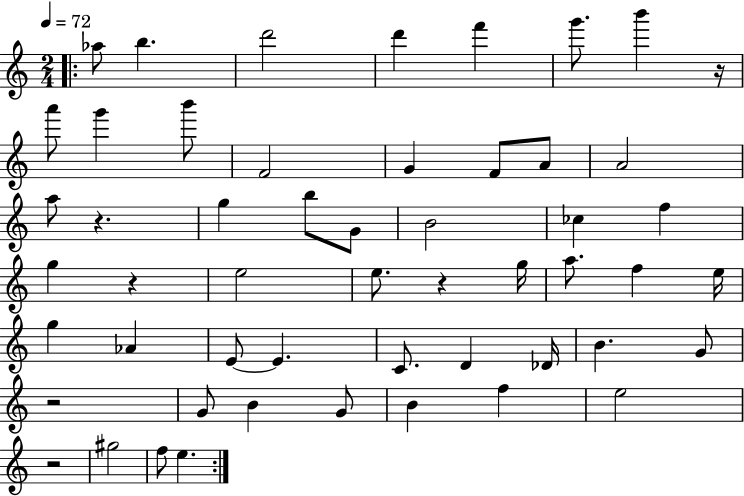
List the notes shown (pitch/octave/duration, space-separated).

Ab5/e B5/q. D6/h D6/q F6/q G6/e. B6/q R/s A6/e G6/q B6/e F4/h G4/q F4/e A4/e A4/h A5/e R/q. G5/q B5/e G4/e B4/h Cb5/q F5/q G5/q R/q E5/h E5/e. R/q G5/s A5/e. F5/q E5/s G5/q Ab4/q E4/e E4/q. C4/e. D4/q Db4/s B4/q. G4/e R/h G4/e B4/q G4/e B4/q F5/q E5/h R/h G#5/h F5/e E5/q.